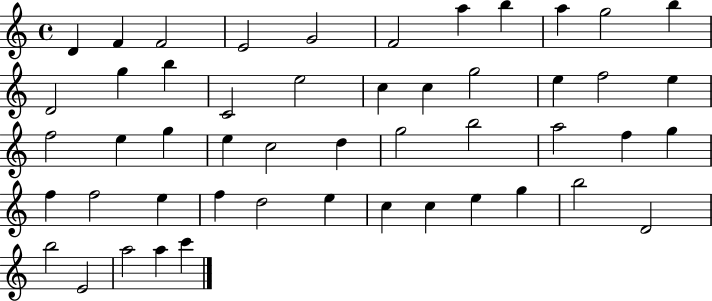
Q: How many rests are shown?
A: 0